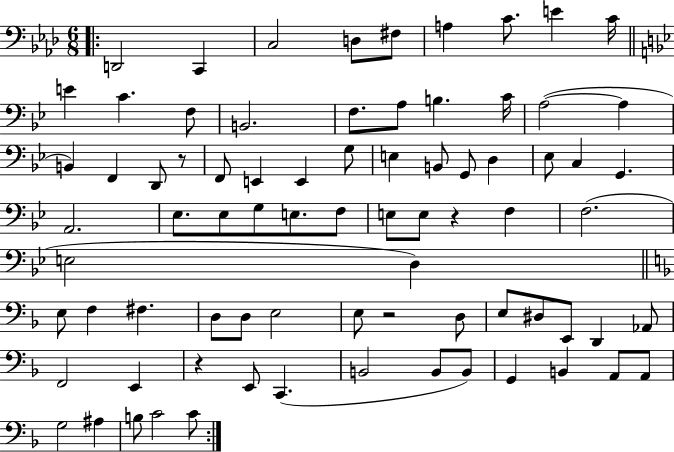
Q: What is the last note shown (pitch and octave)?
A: C4